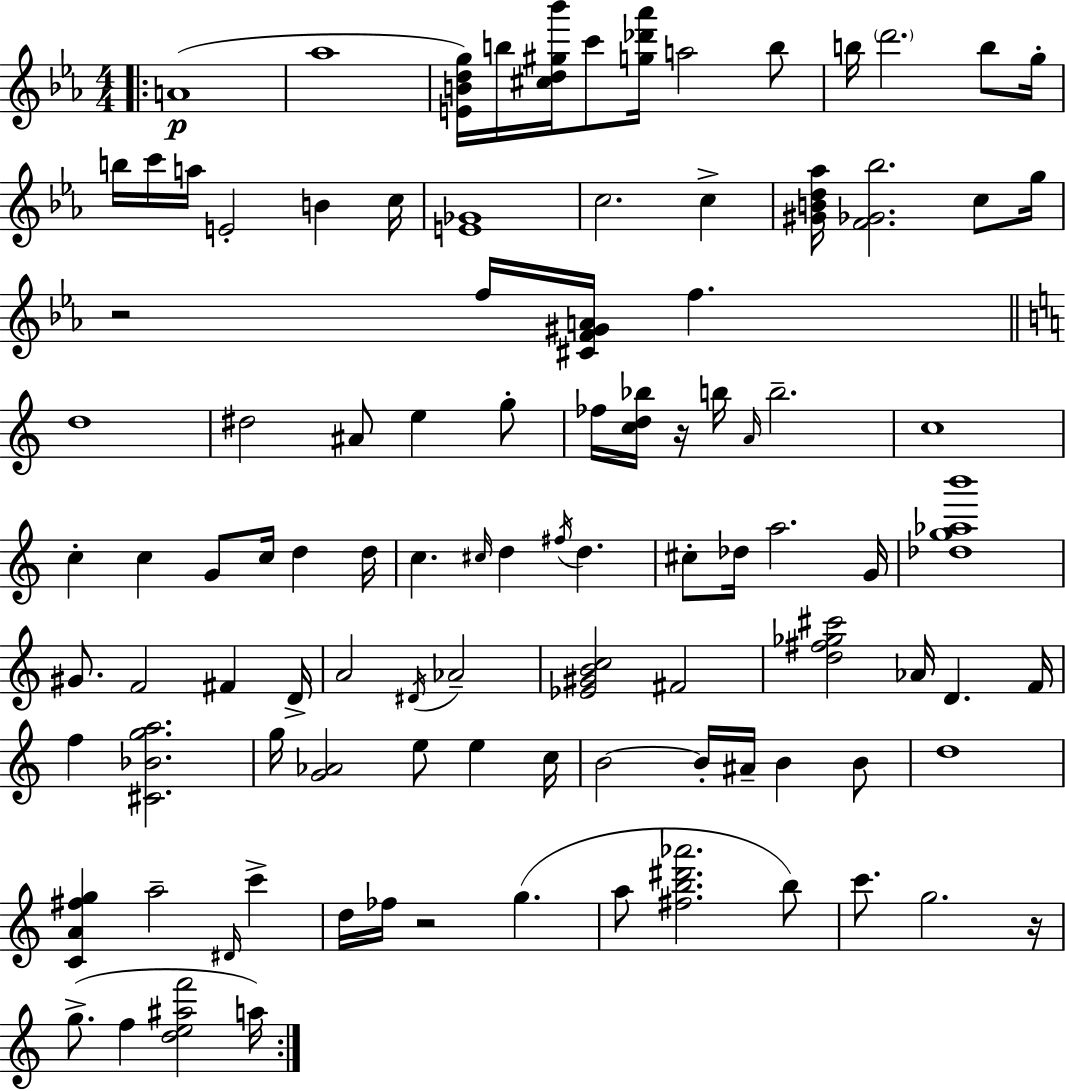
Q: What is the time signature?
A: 4/4